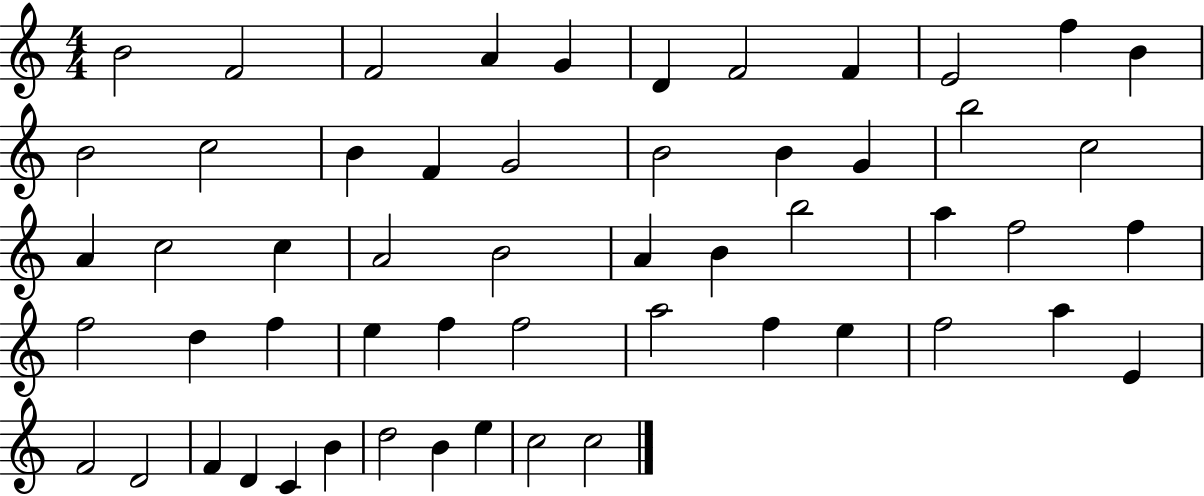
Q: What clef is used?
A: treble